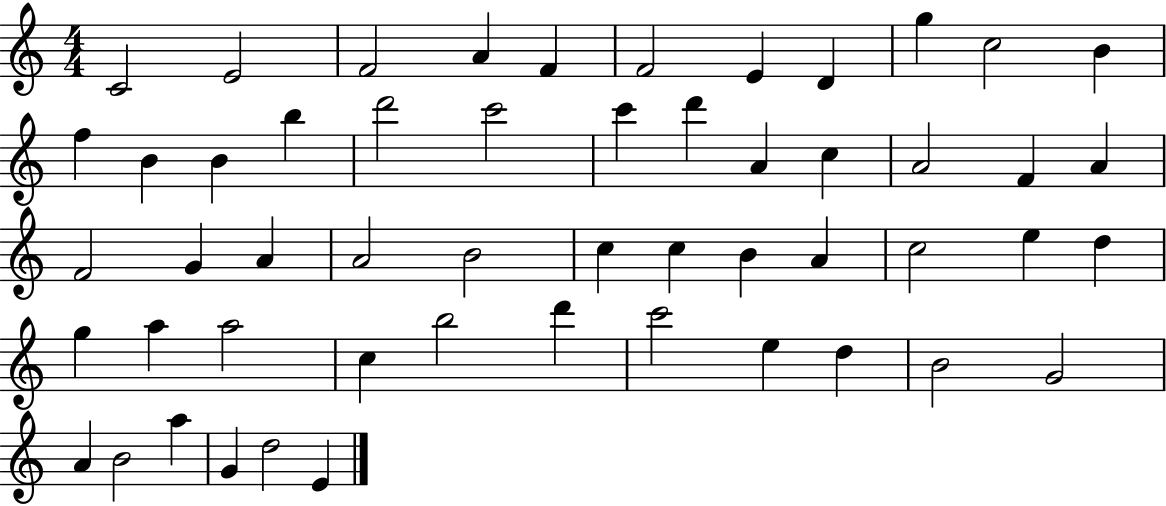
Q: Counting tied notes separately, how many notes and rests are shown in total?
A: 53